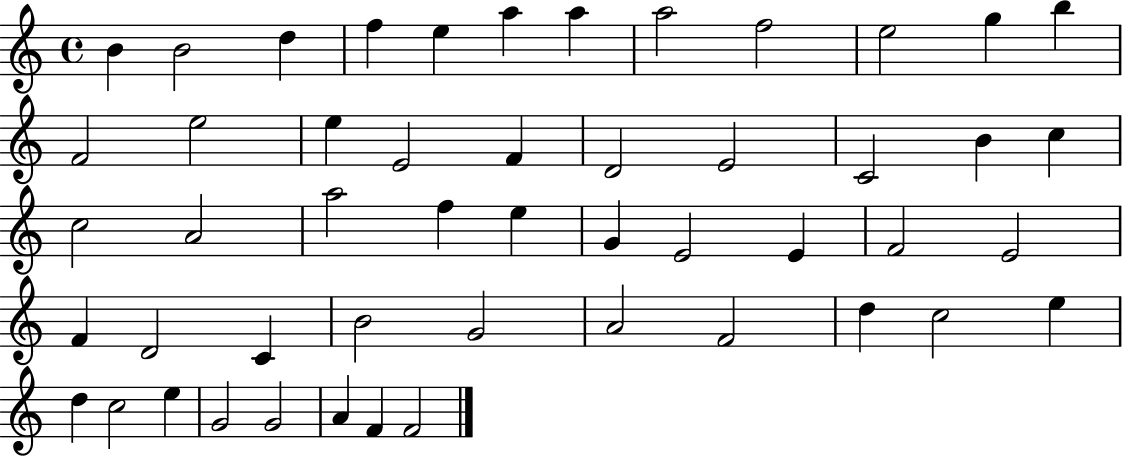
X:1
T:
M:C
L:1/8
K:C
B2 B4 d2 | f2 e2 a2 a2 | a4 f4 | e4 g2 b2 |
F4 e4 | e2 E4 F2 | D4 E4 | C4 B2 c2 |
c4 A4 | a4 f2 e2 | G2 E4 E2 | F4 E4 |
F2 D4 C2 | B4 G4 | A4 F4 | d2 c4 e2 |
d2 c4 e2 | G4 G4 | A2 F2 F4 |]